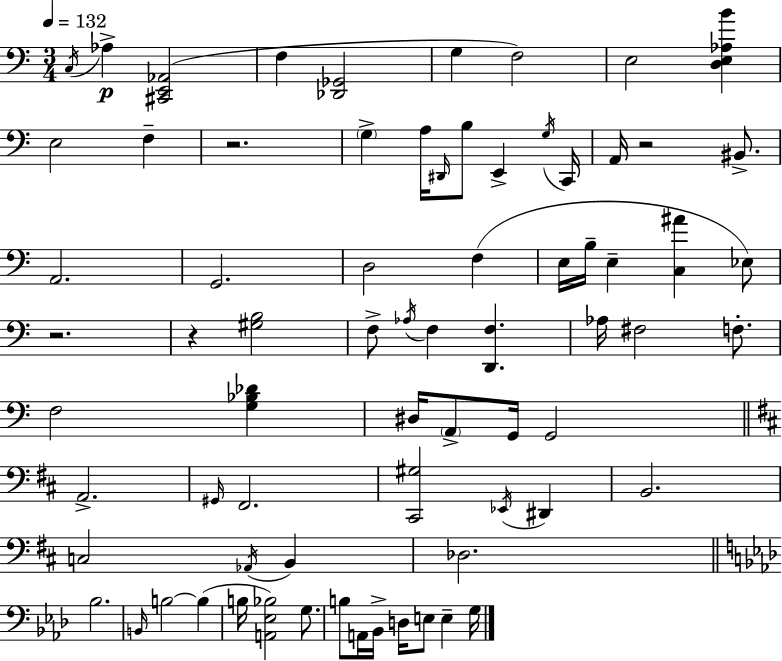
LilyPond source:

{
  \clef bass
  \numericTimeSignature
  \time 3/4
  \key a \minor
  \tempo 4 = 132
  \acciaccatura { c16 }\p aes4-> <cis, e, aes,>2( | f4 <des, ges,>2 | g4 f2) | e2 <d e aes b'>4 | \break e2 f4-- | r2. | \parenthesize g4-> a16 \grace { dis,16 } b8 e,4-> \acciaccatura { g16 } c,16 | a,16 r2 bis,8.-> | \break a,2. | g,2. | d2 f4( | e16 b16-- e4-- <c ais'>4 ees8) | \break r2. | r4 <gis b>2 | f8-> \acciaccatura { aes16 } f4 <d, f>4. | aes16 fis2 f8.-. | \break f2 <g bes des'>4 | dis16 \parenthesize a,8-> g,16 g,2 | \bar "||" \break \key d \major a,2.-> | \grace { gis,16 } fis,2. | <cis, gis>2 \acciaccatura { ees,16 } dis,4 | b,2. | \break c2 \acciaccatura { aes,16 } b,4 | des2. | \bar "||" \break \key f \minor bes2. | \grace { b,16 } b2~ b4( | b16 <a, ees bes>2) g8. | b8 a,16 bes,16-> d16 e8 e4-- g16 | \break \bar "|."
}